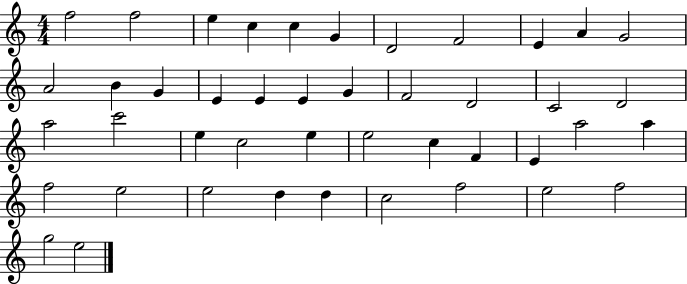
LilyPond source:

{
  \clef treble
  \numericTimeSignature
  \time 4/4
  \key c \major
  f''2 f''2 | e''4 c''4 c''4 g'4 | d'2 f'2 | e'4 a'4 g'2 | \break a'2 b'4 g'4 | e'4 e'4 e'4 g'4 | f'2 d'2 | c'2 d'2 | \break a''2 c'''2 | e''4 c''2 e''4 | e''2 c''4 f'4 | e'4 a''2 a''4 | \break f''2 e''2 | e''2 d''4 d''4 | c''2 f''2 | e''2 f''2 | \break g''2 e''2 | \bar "|."
}